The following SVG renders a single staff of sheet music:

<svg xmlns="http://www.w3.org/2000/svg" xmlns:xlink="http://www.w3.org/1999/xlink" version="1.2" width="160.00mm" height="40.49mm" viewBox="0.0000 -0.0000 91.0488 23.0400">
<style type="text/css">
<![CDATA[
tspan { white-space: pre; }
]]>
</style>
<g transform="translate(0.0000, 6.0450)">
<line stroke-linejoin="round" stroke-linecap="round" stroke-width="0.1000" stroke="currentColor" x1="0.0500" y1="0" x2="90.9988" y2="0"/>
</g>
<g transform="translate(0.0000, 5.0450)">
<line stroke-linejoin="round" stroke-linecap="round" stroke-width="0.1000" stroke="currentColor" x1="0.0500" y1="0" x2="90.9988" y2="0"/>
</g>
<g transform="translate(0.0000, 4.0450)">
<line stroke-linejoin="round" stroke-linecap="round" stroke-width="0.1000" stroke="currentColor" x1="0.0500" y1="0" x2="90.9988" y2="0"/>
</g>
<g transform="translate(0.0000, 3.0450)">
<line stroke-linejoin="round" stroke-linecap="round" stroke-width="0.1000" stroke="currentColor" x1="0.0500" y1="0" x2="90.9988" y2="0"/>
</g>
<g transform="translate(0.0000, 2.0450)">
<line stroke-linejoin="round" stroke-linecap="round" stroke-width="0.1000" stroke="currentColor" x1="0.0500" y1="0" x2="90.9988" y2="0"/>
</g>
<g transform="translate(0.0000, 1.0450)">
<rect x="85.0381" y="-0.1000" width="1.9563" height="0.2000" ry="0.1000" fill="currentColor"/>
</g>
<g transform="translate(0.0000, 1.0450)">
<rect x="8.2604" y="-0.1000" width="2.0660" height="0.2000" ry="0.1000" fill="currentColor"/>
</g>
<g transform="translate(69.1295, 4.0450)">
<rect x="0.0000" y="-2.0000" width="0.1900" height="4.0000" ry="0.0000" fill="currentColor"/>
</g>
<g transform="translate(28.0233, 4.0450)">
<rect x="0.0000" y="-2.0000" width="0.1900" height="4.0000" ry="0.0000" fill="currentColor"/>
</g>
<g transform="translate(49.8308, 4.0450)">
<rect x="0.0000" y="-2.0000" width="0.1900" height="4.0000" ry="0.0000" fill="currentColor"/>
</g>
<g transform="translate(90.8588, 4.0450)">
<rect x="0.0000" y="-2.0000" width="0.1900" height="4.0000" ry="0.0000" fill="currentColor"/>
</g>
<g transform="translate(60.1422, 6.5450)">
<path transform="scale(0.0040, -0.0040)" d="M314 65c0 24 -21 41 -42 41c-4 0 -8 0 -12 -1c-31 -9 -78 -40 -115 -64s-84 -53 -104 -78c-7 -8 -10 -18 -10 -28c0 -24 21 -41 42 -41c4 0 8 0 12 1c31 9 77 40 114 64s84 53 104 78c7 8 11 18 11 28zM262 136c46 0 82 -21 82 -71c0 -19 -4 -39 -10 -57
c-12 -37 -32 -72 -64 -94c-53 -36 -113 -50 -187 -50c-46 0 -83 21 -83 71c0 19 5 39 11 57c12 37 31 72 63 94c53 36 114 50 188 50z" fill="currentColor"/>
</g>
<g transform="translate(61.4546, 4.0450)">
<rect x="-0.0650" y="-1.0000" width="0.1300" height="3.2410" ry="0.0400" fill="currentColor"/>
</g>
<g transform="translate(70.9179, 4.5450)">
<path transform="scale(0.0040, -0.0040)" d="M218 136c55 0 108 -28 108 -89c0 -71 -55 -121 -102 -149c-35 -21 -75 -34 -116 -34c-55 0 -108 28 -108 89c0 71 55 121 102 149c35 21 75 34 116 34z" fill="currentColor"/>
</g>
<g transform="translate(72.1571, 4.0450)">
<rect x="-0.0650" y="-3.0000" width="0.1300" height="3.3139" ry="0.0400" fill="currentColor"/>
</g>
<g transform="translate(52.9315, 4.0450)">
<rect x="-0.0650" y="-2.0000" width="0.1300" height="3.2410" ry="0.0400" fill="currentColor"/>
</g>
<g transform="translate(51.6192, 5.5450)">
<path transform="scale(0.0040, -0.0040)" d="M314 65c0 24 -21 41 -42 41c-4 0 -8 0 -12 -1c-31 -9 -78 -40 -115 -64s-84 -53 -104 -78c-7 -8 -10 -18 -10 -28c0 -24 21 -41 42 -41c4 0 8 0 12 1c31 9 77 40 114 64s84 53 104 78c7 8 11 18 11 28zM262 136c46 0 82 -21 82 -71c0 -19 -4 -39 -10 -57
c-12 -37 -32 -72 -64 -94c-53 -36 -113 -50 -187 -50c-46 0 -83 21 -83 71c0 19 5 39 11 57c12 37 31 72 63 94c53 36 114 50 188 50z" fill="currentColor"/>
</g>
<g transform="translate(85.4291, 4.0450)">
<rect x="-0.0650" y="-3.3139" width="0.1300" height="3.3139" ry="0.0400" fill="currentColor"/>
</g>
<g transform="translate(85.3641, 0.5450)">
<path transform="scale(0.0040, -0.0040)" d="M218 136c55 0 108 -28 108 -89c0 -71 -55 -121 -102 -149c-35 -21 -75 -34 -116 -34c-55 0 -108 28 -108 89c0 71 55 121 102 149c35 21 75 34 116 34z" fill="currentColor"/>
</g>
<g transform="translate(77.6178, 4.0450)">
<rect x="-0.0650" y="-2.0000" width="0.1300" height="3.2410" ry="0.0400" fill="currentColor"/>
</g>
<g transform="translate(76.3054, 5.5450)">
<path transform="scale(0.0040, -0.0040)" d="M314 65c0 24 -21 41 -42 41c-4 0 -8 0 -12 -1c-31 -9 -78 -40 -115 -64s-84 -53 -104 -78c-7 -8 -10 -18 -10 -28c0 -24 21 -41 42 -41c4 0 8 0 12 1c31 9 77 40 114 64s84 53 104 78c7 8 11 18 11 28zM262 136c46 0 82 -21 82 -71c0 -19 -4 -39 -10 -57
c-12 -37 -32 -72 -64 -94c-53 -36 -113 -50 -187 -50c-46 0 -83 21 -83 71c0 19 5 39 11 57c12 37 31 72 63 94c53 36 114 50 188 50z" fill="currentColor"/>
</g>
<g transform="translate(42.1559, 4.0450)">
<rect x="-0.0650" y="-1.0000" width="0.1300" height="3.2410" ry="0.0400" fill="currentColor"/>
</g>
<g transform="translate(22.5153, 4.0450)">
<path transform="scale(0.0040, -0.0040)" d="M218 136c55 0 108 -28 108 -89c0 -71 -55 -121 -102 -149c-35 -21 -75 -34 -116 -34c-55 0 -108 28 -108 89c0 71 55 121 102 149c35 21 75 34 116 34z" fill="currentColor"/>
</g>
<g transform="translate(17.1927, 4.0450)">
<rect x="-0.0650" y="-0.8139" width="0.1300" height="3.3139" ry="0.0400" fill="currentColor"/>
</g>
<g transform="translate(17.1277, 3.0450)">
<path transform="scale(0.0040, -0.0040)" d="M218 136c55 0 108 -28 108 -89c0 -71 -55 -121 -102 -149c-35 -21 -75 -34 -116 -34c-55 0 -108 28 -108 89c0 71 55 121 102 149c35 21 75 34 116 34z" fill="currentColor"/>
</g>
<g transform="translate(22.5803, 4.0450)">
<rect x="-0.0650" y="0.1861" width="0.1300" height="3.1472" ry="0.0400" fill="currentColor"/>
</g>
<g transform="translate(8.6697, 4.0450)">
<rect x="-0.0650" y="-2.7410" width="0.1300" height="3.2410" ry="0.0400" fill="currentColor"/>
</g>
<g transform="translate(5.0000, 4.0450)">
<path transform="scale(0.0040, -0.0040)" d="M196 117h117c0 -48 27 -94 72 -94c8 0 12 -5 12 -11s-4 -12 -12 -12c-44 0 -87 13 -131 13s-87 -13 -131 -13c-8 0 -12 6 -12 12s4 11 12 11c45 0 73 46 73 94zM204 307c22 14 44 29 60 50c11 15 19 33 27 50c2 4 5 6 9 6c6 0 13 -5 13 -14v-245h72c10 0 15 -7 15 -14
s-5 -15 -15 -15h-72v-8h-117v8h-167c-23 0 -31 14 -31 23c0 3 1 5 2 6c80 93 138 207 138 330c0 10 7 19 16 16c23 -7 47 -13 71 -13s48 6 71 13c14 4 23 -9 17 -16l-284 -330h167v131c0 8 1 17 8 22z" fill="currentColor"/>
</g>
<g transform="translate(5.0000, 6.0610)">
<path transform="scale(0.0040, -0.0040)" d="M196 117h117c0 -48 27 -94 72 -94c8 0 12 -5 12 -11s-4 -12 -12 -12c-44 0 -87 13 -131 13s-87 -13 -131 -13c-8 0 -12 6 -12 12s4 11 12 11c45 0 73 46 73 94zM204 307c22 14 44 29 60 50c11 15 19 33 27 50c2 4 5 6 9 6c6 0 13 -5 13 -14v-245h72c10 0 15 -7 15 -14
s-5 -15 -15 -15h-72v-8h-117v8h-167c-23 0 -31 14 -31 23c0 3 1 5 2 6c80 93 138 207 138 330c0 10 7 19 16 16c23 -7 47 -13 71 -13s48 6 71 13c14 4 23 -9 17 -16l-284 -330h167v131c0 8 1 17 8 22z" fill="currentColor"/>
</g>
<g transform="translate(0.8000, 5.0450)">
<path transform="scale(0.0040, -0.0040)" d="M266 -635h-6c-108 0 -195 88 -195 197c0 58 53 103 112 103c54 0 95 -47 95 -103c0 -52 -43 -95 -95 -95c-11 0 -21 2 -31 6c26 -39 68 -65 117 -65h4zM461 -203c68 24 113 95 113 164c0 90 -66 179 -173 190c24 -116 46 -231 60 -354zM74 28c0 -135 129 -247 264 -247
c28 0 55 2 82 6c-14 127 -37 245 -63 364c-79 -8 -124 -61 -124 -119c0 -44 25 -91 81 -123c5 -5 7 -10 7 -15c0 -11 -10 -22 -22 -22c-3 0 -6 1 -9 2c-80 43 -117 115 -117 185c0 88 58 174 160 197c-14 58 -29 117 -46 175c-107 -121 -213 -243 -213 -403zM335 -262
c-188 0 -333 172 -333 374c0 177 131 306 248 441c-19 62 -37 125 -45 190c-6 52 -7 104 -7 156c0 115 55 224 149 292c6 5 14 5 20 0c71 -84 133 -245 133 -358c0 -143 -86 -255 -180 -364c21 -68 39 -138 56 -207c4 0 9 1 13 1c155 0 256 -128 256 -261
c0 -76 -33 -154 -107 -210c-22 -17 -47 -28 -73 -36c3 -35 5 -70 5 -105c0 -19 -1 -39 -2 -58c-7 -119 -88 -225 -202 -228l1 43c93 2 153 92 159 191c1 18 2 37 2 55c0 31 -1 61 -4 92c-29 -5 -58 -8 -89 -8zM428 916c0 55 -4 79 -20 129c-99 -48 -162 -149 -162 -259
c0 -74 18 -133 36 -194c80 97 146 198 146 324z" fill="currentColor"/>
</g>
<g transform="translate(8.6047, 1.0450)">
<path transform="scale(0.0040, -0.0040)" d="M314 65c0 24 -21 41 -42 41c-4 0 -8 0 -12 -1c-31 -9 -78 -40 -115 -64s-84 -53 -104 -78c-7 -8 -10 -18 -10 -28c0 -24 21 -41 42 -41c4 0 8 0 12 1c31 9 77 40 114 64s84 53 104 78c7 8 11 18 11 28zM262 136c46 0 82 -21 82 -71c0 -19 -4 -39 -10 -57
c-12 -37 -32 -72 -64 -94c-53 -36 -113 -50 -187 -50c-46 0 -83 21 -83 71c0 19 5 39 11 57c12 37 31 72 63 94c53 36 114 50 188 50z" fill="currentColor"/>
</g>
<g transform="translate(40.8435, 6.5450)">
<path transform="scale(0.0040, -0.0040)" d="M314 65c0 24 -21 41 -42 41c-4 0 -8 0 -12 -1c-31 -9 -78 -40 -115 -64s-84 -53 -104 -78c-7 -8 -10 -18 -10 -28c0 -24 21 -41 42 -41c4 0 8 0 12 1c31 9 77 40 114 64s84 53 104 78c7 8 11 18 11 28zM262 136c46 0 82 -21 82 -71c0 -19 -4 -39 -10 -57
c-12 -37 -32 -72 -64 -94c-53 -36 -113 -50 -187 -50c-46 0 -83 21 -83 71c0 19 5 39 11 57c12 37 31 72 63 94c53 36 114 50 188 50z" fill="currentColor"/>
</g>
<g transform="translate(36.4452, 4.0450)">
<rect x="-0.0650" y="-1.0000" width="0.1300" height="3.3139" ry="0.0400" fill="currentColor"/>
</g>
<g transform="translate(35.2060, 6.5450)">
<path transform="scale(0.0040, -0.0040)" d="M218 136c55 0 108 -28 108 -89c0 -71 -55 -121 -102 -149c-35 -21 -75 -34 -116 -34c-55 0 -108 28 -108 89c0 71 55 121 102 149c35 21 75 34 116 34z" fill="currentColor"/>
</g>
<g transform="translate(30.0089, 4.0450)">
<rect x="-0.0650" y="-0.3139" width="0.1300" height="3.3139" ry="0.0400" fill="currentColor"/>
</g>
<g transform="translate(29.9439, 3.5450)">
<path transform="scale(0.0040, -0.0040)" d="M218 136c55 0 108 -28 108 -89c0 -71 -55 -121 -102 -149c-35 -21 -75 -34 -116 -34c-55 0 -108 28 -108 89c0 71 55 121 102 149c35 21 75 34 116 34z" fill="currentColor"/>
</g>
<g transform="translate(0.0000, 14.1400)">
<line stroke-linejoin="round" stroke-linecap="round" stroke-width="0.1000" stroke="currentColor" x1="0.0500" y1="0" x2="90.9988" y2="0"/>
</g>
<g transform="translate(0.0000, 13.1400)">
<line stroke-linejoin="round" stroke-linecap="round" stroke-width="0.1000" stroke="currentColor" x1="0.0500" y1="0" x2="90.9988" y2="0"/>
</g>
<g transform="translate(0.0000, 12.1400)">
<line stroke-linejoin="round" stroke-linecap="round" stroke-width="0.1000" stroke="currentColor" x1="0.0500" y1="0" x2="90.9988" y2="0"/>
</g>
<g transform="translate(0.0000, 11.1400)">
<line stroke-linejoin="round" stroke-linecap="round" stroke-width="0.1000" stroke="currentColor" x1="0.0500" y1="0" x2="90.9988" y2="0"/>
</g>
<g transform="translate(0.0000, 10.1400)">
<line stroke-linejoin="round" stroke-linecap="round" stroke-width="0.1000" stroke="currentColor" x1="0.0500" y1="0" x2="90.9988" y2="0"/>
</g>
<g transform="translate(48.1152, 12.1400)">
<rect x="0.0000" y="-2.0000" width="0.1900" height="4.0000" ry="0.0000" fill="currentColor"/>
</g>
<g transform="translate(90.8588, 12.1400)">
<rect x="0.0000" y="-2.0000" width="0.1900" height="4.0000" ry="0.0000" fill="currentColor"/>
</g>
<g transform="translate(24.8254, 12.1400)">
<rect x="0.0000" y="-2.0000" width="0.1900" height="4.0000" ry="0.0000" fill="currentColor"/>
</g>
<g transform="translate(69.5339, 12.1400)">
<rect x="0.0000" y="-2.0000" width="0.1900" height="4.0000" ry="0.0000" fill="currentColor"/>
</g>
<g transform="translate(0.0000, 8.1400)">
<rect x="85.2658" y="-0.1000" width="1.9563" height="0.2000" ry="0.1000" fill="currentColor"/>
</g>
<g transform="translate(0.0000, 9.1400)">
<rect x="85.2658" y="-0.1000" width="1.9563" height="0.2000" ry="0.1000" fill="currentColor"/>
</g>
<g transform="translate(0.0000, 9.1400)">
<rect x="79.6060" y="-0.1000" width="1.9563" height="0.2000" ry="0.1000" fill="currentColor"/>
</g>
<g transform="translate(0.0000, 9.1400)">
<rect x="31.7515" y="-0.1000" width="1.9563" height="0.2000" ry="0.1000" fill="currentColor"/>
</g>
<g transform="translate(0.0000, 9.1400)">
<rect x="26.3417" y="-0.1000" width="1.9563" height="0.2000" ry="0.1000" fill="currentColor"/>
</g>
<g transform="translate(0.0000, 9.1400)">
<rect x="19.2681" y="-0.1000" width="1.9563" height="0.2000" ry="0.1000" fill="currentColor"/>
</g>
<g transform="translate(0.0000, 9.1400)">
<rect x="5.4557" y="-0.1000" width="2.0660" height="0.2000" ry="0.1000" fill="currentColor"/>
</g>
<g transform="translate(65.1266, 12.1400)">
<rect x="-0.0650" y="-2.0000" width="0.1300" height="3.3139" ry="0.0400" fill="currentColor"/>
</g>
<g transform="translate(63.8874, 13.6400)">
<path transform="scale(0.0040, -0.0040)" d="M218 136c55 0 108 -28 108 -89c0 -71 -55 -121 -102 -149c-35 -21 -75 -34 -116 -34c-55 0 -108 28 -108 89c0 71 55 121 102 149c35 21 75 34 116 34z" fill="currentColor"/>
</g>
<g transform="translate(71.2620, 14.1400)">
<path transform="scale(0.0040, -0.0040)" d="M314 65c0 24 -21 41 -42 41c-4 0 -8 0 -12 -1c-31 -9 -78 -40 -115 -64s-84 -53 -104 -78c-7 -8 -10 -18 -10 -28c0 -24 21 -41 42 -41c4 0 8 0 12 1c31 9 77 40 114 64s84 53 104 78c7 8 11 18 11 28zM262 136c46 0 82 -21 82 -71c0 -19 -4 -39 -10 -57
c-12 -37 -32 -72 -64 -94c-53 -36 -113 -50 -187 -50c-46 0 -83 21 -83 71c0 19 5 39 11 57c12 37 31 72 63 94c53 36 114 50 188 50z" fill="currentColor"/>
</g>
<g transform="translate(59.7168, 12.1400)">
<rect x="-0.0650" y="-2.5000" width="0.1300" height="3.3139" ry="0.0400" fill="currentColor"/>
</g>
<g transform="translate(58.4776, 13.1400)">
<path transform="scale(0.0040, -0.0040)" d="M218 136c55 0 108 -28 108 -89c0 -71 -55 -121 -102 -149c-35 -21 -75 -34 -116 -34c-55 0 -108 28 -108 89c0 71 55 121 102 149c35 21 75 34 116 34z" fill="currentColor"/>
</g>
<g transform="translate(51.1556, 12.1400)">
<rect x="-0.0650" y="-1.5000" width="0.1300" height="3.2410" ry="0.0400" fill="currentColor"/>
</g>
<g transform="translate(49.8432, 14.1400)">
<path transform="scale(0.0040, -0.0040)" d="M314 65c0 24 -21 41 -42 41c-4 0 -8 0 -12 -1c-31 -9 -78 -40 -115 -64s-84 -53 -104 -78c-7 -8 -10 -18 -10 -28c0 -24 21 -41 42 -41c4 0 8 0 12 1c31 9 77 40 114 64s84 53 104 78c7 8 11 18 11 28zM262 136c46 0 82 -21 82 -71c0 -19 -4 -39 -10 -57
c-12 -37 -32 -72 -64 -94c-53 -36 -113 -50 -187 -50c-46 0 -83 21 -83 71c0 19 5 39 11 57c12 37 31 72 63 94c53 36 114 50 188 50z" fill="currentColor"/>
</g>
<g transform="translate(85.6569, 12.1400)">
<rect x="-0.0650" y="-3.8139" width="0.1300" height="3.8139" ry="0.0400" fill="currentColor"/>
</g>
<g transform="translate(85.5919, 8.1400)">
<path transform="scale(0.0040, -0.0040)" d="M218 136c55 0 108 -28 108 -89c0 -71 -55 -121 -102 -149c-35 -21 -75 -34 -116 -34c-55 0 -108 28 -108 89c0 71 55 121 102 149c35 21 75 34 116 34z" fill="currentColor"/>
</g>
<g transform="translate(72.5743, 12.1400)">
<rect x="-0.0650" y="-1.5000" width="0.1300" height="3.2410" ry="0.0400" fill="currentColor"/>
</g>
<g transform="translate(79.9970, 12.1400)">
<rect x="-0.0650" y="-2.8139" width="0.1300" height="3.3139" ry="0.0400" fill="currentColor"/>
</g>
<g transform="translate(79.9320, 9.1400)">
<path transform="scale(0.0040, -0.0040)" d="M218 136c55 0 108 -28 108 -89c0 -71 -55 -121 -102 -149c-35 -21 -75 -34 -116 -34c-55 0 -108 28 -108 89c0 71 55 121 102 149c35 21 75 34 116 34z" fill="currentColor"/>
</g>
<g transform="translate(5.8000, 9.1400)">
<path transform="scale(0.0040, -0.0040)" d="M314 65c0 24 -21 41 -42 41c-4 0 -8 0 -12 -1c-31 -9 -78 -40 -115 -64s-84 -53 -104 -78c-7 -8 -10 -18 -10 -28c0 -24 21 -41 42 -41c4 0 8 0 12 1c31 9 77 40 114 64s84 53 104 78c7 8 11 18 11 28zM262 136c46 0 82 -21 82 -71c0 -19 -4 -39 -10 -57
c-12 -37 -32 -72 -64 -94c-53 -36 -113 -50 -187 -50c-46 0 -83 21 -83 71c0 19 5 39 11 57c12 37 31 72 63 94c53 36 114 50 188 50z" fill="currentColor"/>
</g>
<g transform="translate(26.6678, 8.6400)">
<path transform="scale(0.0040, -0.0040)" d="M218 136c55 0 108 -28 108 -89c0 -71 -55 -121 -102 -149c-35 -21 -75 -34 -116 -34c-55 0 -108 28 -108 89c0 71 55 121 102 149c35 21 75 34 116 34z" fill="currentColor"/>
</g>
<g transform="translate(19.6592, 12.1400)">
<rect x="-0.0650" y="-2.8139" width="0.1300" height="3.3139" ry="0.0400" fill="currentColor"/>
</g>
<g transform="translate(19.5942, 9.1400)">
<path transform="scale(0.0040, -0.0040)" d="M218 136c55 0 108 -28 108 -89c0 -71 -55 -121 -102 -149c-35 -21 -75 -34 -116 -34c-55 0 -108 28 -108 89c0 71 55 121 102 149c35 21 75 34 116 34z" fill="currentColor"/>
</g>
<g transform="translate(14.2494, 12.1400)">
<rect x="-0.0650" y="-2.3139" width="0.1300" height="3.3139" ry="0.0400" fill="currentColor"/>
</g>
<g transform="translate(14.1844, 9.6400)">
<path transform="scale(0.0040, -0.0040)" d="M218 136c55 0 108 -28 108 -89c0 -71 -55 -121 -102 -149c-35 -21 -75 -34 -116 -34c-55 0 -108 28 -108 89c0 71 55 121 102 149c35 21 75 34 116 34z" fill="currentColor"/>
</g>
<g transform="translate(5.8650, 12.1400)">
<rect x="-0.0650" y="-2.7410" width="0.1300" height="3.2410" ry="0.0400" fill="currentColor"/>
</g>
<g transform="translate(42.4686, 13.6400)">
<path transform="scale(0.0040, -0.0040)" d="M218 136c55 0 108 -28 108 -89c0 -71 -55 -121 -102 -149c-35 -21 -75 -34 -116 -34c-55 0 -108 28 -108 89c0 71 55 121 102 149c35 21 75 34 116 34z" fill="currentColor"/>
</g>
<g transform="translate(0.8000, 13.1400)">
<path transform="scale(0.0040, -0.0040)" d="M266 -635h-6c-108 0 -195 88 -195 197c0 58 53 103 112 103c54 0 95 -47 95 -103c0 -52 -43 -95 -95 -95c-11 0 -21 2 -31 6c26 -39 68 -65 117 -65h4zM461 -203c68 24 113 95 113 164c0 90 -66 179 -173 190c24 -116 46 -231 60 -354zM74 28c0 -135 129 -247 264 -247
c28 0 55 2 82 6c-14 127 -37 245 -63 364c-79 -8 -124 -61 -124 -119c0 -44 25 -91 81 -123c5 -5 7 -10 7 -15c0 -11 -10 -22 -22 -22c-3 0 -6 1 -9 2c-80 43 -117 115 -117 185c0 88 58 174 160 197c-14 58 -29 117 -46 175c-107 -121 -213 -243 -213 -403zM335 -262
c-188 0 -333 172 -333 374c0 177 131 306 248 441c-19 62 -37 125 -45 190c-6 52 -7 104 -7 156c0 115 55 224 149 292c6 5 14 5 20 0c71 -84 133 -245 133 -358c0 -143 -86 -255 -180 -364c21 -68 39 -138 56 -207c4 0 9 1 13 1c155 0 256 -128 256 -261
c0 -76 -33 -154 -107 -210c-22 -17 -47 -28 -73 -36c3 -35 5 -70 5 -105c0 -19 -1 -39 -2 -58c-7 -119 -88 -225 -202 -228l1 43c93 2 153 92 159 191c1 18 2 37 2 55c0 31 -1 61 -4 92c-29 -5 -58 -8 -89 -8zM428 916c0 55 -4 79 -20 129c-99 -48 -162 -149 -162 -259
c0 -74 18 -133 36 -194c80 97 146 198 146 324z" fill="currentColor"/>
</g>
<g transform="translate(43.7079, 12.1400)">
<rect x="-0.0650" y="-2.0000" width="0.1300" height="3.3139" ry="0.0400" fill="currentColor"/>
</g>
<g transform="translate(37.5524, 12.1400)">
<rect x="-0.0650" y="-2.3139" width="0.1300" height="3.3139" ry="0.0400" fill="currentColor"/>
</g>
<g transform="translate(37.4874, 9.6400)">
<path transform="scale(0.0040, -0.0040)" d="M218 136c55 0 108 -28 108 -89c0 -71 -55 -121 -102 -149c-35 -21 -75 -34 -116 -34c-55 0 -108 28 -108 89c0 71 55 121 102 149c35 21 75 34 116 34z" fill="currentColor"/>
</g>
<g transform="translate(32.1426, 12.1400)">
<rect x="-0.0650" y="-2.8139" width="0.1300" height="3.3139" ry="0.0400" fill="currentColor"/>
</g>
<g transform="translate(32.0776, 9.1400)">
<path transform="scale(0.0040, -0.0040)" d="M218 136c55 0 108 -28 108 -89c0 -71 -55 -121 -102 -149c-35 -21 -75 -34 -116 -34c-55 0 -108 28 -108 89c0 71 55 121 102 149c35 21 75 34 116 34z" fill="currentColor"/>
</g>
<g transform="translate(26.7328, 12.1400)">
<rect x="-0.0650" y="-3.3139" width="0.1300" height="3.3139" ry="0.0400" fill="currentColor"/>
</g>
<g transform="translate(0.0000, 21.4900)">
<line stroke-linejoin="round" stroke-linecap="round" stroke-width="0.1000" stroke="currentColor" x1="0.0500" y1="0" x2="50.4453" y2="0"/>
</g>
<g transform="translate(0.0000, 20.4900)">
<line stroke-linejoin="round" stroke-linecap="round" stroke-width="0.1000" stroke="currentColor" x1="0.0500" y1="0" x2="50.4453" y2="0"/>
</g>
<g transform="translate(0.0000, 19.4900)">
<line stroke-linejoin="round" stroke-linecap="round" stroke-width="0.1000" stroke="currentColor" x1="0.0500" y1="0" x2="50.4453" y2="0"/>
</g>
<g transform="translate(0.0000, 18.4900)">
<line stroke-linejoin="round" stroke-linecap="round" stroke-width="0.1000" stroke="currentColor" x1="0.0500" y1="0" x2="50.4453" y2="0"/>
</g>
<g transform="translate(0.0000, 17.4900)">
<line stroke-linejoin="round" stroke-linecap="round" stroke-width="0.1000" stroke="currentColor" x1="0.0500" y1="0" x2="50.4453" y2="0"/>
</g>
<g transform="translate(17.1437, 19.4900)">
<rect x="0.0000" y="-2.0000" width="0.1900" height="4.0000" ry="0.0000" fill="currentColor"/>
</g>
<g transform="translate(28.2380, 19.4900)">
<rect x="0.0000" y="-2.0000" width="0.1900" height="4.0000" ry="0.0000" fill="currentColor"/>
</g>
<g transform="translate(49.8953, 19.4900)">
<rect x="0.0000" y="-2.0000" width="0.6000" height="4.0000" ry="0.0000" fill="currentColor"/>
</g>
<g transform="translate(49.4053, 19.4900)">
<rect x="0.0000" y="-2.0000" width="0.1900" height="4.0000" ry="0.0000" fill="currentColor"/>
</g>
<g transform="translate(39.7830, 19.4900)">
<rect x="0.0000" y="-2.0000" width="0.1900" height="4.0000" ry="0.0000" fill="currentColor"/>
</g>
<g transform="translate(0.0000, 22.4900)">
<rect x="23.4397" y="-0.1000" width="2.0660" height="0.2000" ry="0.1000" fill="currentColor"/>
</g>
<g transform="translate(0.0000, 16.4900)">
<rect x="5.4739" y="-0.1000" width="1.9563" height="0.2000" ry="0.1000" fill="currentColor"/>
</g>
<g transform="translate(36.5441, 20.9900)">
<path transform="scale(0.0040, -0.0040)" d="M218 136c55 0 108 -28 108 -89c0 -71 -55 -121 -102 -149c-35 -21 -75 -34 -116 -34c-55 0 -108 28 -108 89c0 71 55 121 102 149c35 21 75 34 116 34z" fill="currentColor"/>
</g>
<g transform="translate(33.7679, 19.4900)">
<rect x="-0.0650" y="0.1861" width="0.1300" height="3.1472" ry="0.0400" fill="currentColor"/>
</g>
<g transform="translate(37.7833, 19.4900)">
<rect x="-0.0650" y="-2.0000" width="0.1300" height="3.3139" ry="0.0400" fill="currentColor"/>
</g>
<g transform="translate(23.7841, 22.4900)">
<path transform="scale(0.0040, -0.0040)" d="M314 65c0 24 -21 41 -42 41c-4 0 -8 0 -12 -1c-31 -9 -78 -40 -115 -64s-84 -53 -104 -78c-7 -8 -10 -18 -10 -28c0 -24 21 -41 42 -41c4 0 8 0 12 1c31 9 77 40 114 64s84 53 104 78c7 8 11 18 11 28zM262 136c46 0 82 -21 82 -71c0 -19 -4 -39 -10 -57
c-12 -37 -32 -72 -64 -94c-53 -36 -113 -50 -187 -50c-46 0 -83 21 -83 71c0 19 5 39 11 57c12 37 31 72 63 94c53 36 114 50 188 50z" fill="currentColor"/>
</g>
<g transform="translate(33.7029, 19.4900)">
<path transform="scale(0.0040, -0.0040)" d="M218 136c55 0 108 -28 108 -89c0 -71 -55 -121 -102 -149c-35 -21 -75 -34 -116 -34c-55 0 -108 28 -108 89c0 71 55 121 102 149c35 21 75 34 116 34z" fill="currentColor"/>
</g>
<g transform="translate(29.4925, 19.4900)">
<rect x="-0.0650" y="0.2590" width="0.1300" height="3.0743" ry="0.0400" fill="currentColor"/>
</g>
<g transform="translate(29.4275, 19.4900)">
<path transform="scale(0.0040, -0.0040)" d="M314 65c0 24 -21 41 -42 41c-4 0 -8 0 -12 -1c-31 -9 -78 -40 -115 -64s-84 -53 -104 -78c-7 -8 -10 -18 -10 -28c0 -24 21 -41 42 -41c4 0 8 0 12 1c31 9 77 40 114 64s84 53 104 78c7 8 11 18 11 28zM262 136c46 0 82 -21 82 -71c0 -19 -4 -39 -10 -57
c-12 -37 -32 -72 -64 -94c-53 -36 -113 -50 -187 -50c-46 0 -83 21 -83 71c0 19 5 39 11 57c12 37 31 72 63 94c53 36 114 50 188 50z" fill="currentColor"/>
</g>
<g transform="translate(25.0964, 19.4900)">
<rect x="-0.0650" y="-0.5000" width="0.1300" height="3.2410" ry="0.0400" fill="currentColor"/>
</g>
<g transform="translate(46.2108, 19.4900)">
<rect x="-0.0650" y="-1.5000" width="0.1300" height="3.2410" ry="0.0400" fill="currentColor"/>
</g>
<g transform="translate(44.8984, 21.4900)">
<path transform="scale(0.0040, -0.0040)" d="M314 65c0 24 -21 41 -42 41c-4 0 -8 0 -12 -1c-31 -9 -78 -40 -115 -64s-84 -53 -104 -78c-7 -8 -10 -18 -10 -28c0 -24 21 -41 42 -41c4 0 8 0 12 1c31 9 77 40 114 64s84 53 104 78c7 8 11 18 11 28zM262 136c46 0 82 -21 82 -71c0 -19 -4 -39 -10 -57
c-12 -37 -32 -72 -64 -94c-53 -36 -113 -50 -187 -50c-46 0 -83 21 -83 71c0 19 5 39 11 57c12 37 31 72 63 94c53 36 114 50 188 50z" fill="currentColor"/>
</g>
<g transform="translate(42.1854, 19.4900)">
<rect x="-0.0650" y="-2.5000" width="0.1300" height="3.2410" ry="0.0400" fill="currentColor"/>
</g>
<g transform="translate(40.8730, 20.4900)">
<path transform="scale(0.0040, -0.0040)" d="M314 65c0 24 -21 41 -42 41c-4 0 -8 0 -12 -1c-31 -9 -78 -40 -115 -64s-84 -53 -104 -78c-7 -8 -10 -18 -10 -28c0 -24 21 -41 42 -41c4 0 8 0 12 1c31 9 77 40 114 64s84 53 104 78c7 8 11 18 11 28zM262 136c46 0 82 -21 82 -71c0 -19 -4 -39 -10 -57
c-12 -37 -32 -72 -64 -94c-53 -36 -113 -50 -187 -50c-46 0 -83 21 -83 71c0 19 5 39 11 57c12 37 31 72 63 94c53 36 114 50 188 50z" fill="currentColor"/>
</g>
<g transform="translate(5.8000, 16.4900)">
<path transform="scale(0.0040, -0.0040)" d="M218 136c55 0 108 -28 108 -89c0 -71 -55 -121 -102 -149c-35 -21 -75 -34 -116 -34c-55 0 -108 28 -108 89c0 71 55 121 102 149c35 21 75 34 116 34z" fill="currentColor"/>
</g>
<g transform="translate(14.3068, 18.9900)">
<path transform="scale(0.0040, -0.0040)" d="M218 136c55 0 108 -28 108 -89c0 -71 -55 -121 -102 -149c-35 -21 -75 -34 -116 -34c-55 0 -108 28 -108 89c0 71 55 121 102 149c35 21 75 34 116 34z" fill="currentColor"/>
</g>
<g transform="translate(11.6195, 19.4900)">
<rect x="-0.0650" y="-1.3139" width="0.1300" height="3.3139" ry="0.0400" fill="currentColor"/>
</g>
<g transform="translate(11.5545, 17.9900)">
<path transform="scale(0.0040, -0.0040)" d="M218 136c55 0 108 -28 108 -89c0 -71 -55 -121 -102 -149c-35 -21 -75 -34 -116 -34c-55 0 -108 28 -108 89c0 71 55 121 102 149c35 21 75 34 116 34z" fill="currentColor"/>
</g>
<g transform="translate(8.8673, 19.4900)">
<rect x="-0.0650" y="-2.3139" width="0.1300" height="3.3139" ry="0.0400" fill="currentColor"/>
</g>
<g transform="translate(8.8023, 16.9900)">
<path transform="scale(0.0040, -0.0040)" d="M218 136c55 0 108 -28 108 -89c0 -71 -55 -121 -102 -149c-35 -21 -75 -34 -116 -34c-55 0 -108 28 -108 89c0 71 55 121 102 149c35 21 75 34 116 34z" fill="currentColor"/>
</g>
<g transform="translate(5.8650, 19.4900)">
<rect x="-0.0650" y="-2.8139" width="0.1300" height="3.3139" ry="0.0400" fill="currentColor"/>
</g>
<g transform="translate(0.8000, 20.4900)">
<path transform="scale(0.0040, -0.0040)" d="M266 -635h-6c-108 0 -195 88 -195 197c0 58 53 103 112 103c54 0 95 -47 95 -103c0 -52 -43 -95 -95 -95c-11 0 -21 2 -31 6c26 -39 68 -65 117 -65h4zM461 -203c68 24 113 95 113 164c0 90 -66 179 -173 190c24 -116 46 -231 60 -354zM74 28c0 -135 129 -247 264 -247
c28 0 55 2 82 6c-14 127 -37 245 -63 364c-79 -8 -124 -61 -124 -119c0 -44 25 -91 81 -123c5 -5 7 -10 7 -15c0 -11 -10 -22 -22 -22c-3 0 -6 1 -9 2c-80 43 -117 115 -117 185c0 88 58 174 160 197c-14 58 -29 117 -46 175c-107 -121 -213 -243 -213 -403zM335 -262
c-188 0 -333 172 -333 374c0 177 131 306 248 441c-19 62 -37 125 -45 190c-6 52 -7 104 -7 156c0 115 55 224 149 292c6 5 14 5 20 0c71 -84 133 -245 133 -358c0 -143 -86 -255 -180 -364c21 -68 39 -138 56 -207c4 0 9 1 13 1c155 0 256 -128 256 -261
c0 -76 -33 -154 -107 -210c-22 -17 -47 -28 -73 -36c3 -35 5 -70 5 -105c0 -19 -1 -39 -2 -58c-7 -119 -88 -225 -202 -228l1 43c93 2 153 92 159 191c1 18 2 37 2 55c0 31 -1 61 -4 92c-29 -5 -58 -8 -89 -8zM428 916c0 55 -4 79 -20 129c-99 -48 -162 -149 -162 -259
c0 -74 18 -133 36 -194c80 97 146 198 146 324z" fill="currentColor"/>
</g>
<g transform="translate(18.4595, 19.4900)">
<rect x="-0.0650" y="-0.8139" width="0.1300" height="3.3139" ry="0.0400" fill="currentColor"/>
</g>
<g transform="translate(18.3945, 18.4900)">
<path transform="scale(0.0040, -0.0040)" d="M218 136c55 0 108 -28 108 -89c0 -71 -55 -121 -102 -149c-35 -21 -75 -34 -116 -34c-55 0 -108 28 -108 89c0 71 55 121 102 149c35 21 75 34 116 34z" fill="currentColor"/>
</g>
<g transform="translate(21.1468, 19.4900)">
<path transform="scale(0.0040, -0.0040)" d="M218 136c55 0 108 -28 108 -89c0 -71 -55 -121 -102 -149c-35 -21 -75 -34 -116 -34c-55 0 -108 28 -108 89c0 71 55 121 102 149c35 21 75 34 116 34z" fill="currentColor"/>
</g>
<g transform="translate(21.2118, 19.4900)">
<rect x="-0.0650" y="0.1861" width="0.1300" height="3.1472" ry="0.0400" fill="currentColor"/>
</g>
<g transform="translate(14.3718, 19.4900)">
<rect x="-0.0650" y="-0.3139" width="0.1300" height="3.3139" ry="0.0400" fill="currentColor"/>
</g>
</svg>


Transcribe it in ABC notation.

X:1
T:
M:4/4
L:1/8
K:C
a4 d2 B2 | c2 D2 D4 | F4 D4 | A2 F4 b2 |
a4 g2 a2 | b2 a2 g2 F2 | E4 G2 F2 | E4 a2 c'2 |
a2 g2 e2 c2 | d2 B2 C4 | B4 B2 F2 | G4 E4 |]